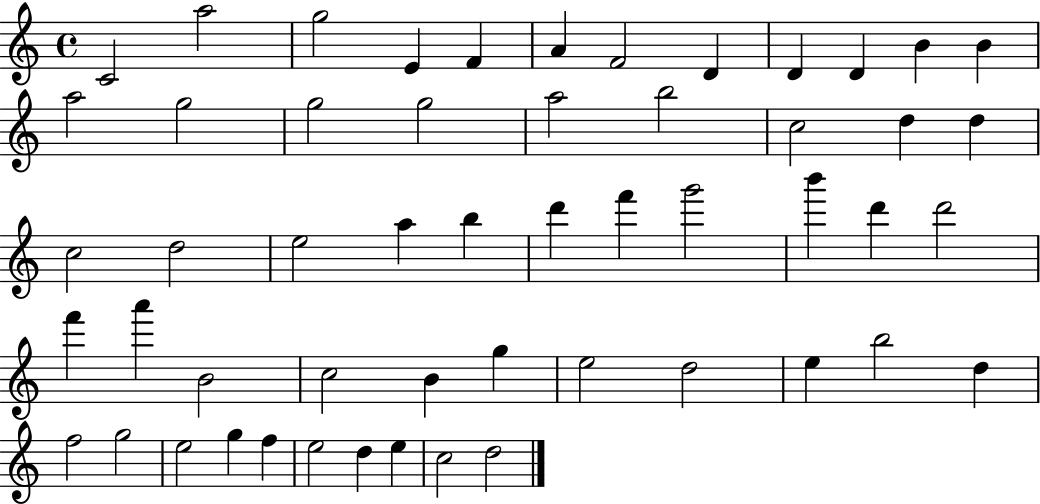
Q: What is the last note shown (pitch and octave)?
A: D5